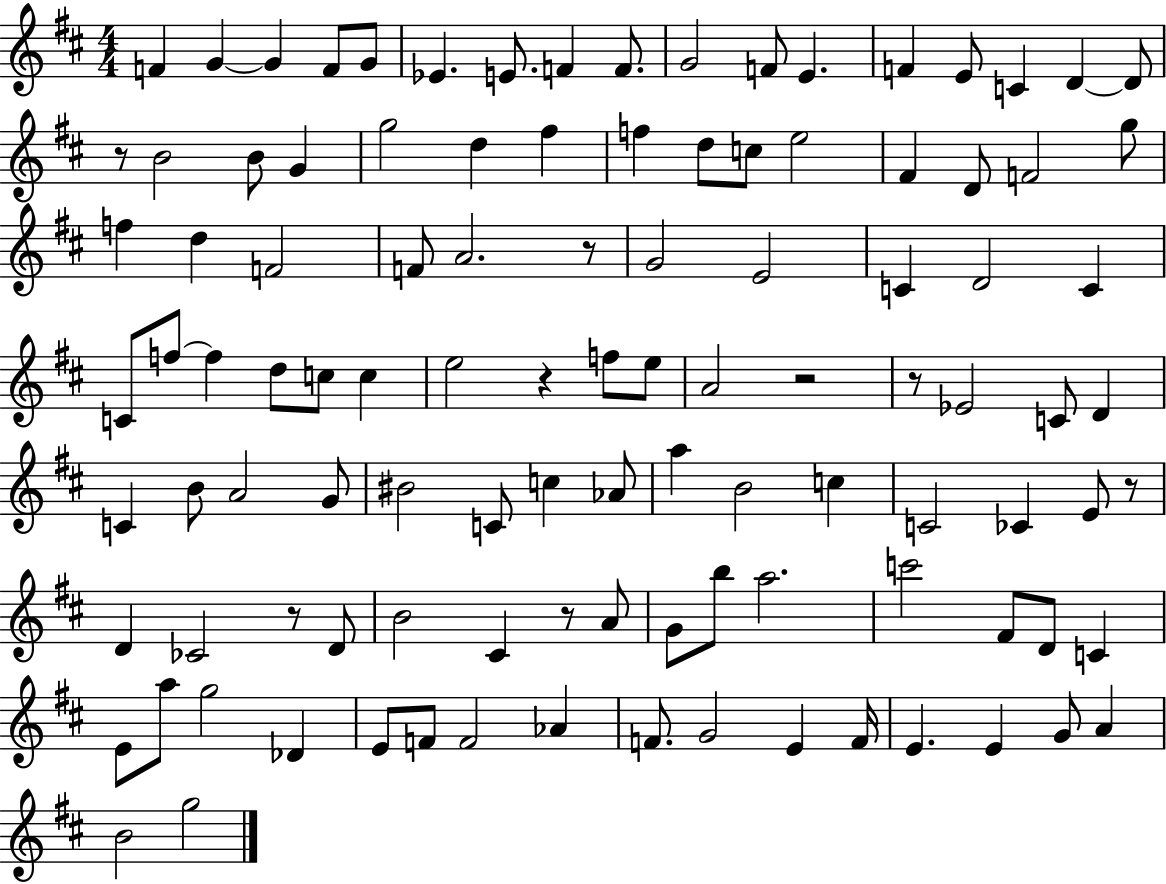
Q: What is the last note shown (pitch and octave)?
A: G5